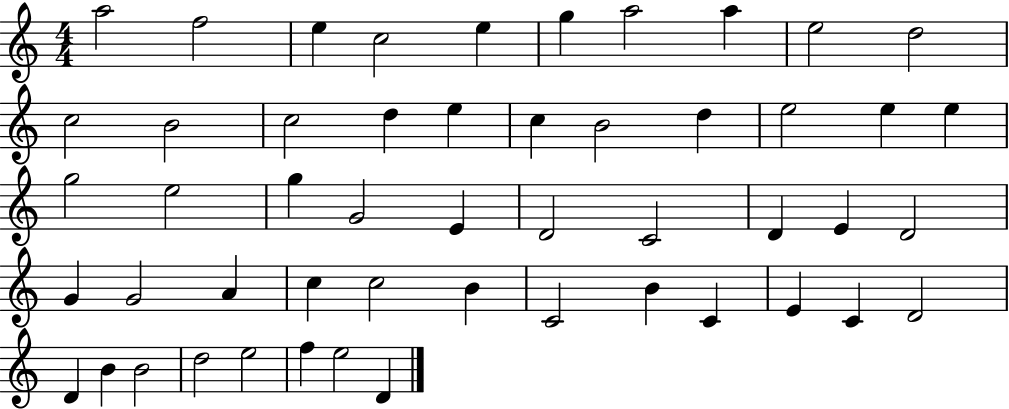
A5/h F5/h E5/q C5/h E5/q G5/q A5/h A5/q E5/h D5/h C5/h B4/h C5/h D5/q E5/q C5/q B4/h D5/q E5/h E5/q E5/q G5/h E5/h G5/q G4/h E4/q D4/h C4/h D4/q E4/q D4/h G4/q G4/h A4/q C5/q C5/h B4/q C4/h B4/q C4/q E4/q C4/q D4/h D4/q B4/q B4/h D5/h E5/h F5/q E5/h D4/q